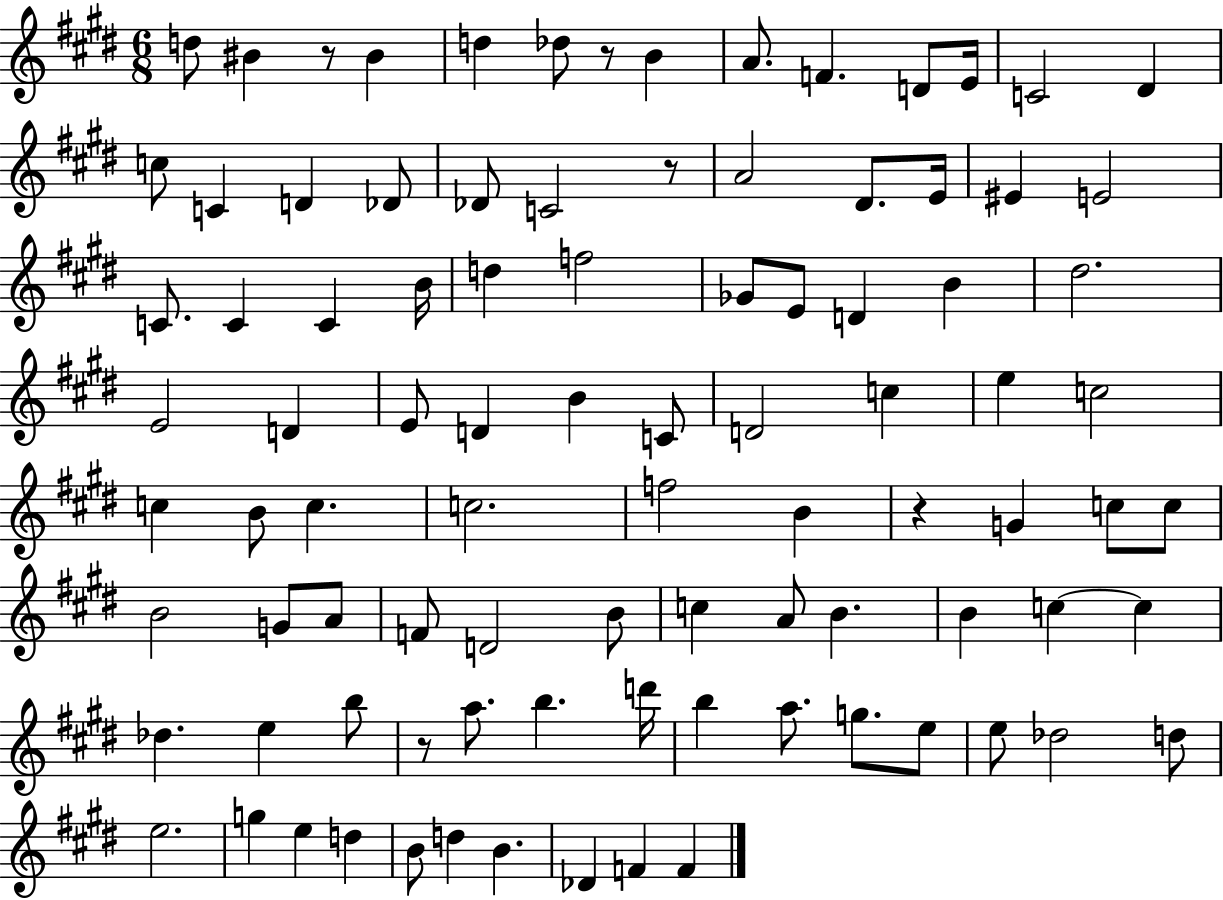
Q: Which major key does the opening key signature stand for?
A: E major